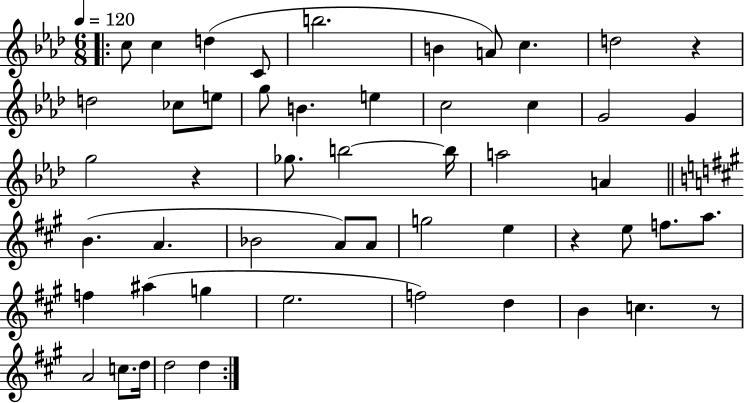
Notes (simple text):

C5/e C5/q D5/q C4/e B5/h. B4/q A4/e C5/q. D5/h R/q D5/h Cb5/e E5/e G5/e B4/q. E5/q C5/h C5/q G4/h G4/q G5/h R/q Gb5/e. B5/h B5/s A5/h A4/q B4/q. A4/q. Bb4/h A4/e A4/e G5/h E5/q R/q E5/e F5/e. A5/e. F5/q A#5/q G5/q E5/h. F5/h D5/q B4/q C5/q. R/e A4/h C5/e. D5/s D5/h D5/q